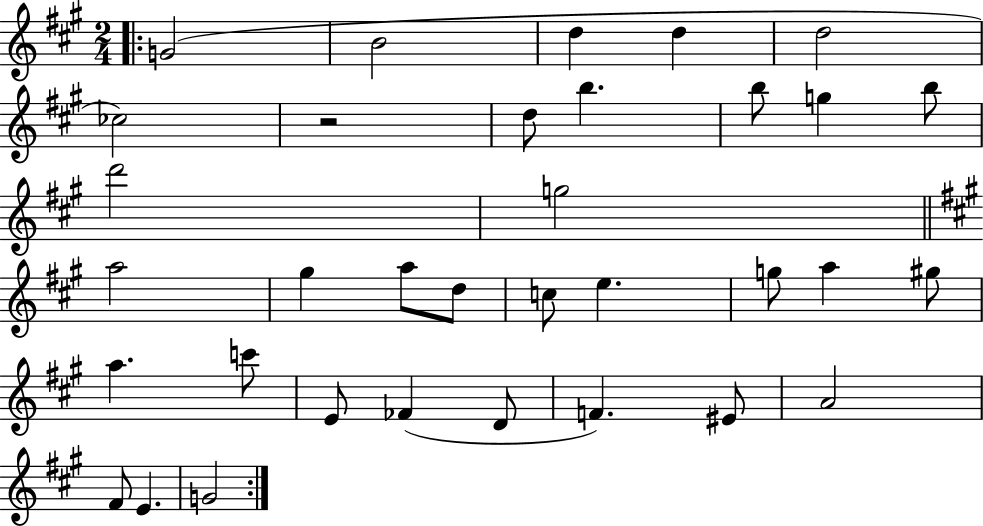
{
  \clef treble
  \numericTimeSignature
  \time 2/4
  \key a \major
  \repeat volta 2 { \bar ".|:" g'2( | b'2 | d''4 d''4 | d''2 | \break ces''2) | r2 | d''8 b''4. | b''8 g''4 b''8 | \break d'''2 | g''2 | \bar "||" \break \key a \major a''2 | gis''4 a''8 d''8 | c''8 e''4. | g''8 a''4 gis''8 | \break a''4. c'''8 | e'8 fes'4( d'8 | f'4.) eis'8 | a'2 | \break fis'8 e'4. | g'2 | }
}